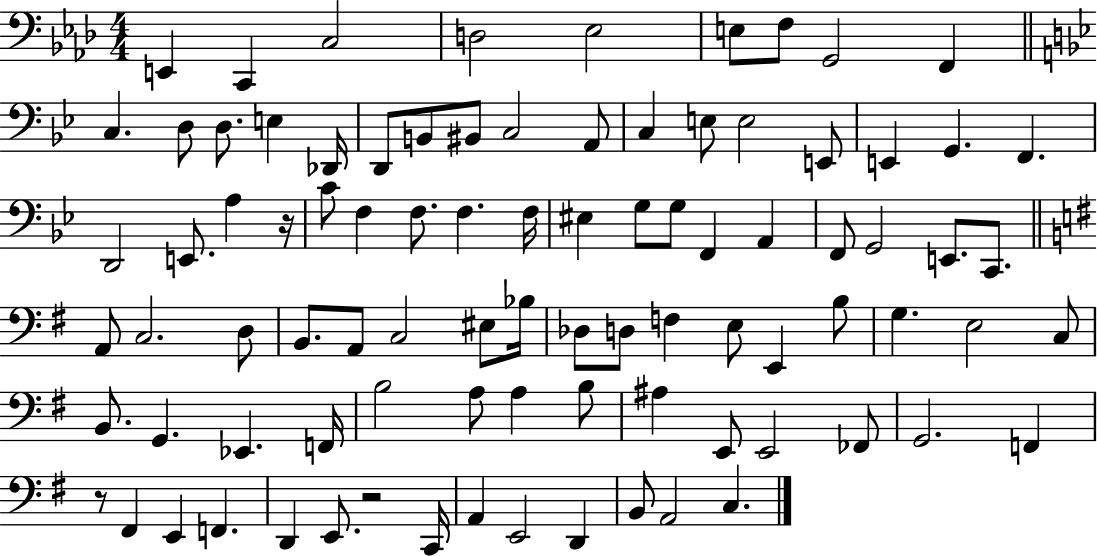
{
  \clef bass
  \numericTimeSignature
  \time 4/4
  \key aes \major
  e,4 c,4 c2 | d2 ees2 | e8 f8 g,2 f,4 | \bar "||" \break \key bes \major c4. d8 d8. e4 des,16 | d,8 b,8 bis,8 c2 a,8 | c4 e8 e2 e,8 | e,4 g,4. f,4. | \break d,2 e,8. a4 r16 | c'8 f4 f8. f4. f16 | eis4 g8 g8 f,4 a,4 | f,8 g,2 e,8. c,8. | \break \bar "||" \break \key e \minor a,8 c2. d8 | b,8. a,8 c2 eis8 bes16 | des8 d8 f4 e8 e,4 b8 | g4. e2 c8 | \break b,8. g,4. ees,4. f,16 | b2 a8 a4 b8 | ais4 e,8 e,2 fes,8 | g,2. f,4 | \break r8 fis,4 e,4 f,4. | d,4 e,8. r2 c,16 | a,4 e,2 d,4 | b,8 a,2 c4. | \break \bar "|."
}